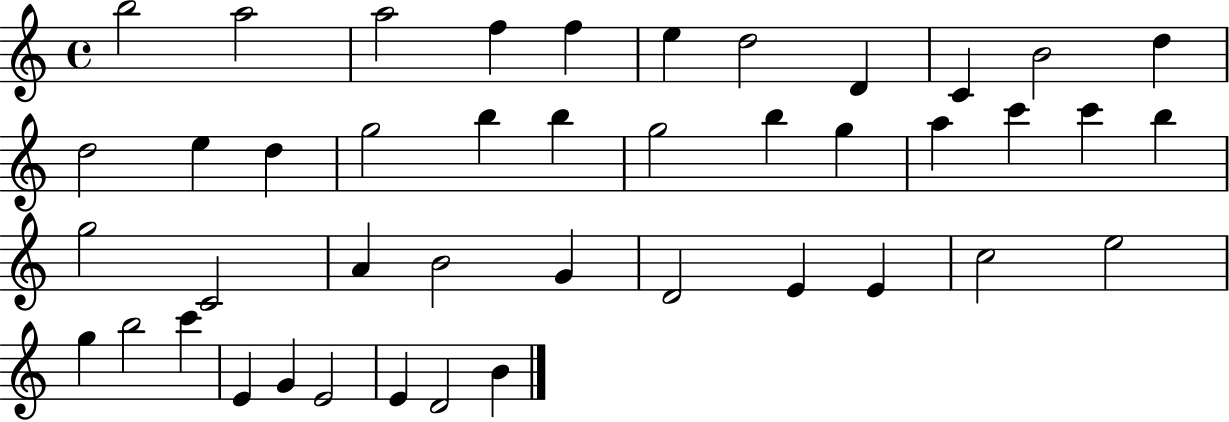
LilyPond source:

{
  \clef treble
  \time 4/4
  \defaultTimeSignature
  \key c \major
  b''2 a''2 | a''2 f''4 f''4 | e''4 d''2 d'4 | c'4 b'2 d''4 | \break d''2 e''4 d''4 | g''2 b''4 b''4 | g''2 b''4 g''4 | a''4 c'''4 c'''4 b''4 | \break g''2 c'2 | a'4 b'2 g'4 | d'2 e'4 e'4 | c''2 e''2 | \break g''4 b''2 c'''4 | e'4 g'4 e'2 | e'4 d'2 b'4 | \bar "|."
}